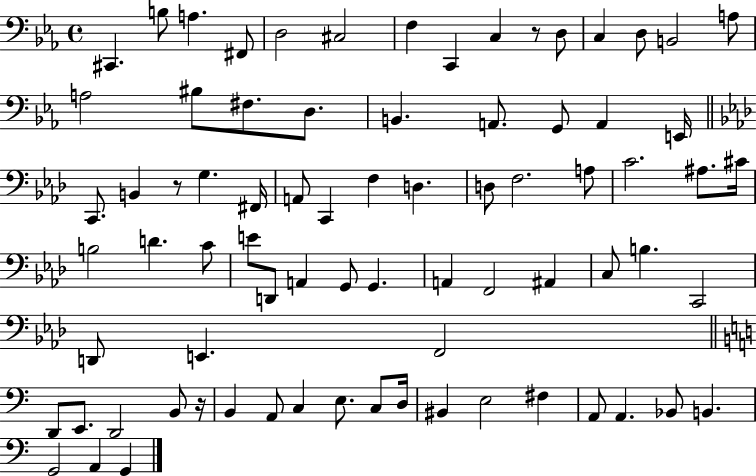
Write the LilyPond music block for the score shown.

{
  \clef bass
  \time 4/4
  \defaultTimeSignature
  \key ees \major
  cis,4. b8 a4. fis,8 | d2 cis2 | f4 c,4 c4 r8 d8 | c4 d8 b,2 a8 | \break a2 bis8 fis8. d8. | b,4. a,8. g,8 a,4 e,16 | \bar "||" \break \key aes \major c,8. b,4 r8 g4. fis,16 | a,8 c,4 f4 d4. | d8 f2. a8 | c'2. ais8. cis'16 | \break b2 d'4. c'8 | e'8 d,8 a,4 g,8 g,4. | a,4 f,2 ais,4 | c8 b4. c,2 | \break d,8 e,4. f,2 | \bar "||" \break \key c \major d,8 e,8. d,2 b,8 r16 | b,4 a,8 c4 e8. c8 d16 | bis,4 e2 fis4 | a,8 a,4. bes,8 b,4. | \break g,2 a,4 g,4 | \bar "|."
}